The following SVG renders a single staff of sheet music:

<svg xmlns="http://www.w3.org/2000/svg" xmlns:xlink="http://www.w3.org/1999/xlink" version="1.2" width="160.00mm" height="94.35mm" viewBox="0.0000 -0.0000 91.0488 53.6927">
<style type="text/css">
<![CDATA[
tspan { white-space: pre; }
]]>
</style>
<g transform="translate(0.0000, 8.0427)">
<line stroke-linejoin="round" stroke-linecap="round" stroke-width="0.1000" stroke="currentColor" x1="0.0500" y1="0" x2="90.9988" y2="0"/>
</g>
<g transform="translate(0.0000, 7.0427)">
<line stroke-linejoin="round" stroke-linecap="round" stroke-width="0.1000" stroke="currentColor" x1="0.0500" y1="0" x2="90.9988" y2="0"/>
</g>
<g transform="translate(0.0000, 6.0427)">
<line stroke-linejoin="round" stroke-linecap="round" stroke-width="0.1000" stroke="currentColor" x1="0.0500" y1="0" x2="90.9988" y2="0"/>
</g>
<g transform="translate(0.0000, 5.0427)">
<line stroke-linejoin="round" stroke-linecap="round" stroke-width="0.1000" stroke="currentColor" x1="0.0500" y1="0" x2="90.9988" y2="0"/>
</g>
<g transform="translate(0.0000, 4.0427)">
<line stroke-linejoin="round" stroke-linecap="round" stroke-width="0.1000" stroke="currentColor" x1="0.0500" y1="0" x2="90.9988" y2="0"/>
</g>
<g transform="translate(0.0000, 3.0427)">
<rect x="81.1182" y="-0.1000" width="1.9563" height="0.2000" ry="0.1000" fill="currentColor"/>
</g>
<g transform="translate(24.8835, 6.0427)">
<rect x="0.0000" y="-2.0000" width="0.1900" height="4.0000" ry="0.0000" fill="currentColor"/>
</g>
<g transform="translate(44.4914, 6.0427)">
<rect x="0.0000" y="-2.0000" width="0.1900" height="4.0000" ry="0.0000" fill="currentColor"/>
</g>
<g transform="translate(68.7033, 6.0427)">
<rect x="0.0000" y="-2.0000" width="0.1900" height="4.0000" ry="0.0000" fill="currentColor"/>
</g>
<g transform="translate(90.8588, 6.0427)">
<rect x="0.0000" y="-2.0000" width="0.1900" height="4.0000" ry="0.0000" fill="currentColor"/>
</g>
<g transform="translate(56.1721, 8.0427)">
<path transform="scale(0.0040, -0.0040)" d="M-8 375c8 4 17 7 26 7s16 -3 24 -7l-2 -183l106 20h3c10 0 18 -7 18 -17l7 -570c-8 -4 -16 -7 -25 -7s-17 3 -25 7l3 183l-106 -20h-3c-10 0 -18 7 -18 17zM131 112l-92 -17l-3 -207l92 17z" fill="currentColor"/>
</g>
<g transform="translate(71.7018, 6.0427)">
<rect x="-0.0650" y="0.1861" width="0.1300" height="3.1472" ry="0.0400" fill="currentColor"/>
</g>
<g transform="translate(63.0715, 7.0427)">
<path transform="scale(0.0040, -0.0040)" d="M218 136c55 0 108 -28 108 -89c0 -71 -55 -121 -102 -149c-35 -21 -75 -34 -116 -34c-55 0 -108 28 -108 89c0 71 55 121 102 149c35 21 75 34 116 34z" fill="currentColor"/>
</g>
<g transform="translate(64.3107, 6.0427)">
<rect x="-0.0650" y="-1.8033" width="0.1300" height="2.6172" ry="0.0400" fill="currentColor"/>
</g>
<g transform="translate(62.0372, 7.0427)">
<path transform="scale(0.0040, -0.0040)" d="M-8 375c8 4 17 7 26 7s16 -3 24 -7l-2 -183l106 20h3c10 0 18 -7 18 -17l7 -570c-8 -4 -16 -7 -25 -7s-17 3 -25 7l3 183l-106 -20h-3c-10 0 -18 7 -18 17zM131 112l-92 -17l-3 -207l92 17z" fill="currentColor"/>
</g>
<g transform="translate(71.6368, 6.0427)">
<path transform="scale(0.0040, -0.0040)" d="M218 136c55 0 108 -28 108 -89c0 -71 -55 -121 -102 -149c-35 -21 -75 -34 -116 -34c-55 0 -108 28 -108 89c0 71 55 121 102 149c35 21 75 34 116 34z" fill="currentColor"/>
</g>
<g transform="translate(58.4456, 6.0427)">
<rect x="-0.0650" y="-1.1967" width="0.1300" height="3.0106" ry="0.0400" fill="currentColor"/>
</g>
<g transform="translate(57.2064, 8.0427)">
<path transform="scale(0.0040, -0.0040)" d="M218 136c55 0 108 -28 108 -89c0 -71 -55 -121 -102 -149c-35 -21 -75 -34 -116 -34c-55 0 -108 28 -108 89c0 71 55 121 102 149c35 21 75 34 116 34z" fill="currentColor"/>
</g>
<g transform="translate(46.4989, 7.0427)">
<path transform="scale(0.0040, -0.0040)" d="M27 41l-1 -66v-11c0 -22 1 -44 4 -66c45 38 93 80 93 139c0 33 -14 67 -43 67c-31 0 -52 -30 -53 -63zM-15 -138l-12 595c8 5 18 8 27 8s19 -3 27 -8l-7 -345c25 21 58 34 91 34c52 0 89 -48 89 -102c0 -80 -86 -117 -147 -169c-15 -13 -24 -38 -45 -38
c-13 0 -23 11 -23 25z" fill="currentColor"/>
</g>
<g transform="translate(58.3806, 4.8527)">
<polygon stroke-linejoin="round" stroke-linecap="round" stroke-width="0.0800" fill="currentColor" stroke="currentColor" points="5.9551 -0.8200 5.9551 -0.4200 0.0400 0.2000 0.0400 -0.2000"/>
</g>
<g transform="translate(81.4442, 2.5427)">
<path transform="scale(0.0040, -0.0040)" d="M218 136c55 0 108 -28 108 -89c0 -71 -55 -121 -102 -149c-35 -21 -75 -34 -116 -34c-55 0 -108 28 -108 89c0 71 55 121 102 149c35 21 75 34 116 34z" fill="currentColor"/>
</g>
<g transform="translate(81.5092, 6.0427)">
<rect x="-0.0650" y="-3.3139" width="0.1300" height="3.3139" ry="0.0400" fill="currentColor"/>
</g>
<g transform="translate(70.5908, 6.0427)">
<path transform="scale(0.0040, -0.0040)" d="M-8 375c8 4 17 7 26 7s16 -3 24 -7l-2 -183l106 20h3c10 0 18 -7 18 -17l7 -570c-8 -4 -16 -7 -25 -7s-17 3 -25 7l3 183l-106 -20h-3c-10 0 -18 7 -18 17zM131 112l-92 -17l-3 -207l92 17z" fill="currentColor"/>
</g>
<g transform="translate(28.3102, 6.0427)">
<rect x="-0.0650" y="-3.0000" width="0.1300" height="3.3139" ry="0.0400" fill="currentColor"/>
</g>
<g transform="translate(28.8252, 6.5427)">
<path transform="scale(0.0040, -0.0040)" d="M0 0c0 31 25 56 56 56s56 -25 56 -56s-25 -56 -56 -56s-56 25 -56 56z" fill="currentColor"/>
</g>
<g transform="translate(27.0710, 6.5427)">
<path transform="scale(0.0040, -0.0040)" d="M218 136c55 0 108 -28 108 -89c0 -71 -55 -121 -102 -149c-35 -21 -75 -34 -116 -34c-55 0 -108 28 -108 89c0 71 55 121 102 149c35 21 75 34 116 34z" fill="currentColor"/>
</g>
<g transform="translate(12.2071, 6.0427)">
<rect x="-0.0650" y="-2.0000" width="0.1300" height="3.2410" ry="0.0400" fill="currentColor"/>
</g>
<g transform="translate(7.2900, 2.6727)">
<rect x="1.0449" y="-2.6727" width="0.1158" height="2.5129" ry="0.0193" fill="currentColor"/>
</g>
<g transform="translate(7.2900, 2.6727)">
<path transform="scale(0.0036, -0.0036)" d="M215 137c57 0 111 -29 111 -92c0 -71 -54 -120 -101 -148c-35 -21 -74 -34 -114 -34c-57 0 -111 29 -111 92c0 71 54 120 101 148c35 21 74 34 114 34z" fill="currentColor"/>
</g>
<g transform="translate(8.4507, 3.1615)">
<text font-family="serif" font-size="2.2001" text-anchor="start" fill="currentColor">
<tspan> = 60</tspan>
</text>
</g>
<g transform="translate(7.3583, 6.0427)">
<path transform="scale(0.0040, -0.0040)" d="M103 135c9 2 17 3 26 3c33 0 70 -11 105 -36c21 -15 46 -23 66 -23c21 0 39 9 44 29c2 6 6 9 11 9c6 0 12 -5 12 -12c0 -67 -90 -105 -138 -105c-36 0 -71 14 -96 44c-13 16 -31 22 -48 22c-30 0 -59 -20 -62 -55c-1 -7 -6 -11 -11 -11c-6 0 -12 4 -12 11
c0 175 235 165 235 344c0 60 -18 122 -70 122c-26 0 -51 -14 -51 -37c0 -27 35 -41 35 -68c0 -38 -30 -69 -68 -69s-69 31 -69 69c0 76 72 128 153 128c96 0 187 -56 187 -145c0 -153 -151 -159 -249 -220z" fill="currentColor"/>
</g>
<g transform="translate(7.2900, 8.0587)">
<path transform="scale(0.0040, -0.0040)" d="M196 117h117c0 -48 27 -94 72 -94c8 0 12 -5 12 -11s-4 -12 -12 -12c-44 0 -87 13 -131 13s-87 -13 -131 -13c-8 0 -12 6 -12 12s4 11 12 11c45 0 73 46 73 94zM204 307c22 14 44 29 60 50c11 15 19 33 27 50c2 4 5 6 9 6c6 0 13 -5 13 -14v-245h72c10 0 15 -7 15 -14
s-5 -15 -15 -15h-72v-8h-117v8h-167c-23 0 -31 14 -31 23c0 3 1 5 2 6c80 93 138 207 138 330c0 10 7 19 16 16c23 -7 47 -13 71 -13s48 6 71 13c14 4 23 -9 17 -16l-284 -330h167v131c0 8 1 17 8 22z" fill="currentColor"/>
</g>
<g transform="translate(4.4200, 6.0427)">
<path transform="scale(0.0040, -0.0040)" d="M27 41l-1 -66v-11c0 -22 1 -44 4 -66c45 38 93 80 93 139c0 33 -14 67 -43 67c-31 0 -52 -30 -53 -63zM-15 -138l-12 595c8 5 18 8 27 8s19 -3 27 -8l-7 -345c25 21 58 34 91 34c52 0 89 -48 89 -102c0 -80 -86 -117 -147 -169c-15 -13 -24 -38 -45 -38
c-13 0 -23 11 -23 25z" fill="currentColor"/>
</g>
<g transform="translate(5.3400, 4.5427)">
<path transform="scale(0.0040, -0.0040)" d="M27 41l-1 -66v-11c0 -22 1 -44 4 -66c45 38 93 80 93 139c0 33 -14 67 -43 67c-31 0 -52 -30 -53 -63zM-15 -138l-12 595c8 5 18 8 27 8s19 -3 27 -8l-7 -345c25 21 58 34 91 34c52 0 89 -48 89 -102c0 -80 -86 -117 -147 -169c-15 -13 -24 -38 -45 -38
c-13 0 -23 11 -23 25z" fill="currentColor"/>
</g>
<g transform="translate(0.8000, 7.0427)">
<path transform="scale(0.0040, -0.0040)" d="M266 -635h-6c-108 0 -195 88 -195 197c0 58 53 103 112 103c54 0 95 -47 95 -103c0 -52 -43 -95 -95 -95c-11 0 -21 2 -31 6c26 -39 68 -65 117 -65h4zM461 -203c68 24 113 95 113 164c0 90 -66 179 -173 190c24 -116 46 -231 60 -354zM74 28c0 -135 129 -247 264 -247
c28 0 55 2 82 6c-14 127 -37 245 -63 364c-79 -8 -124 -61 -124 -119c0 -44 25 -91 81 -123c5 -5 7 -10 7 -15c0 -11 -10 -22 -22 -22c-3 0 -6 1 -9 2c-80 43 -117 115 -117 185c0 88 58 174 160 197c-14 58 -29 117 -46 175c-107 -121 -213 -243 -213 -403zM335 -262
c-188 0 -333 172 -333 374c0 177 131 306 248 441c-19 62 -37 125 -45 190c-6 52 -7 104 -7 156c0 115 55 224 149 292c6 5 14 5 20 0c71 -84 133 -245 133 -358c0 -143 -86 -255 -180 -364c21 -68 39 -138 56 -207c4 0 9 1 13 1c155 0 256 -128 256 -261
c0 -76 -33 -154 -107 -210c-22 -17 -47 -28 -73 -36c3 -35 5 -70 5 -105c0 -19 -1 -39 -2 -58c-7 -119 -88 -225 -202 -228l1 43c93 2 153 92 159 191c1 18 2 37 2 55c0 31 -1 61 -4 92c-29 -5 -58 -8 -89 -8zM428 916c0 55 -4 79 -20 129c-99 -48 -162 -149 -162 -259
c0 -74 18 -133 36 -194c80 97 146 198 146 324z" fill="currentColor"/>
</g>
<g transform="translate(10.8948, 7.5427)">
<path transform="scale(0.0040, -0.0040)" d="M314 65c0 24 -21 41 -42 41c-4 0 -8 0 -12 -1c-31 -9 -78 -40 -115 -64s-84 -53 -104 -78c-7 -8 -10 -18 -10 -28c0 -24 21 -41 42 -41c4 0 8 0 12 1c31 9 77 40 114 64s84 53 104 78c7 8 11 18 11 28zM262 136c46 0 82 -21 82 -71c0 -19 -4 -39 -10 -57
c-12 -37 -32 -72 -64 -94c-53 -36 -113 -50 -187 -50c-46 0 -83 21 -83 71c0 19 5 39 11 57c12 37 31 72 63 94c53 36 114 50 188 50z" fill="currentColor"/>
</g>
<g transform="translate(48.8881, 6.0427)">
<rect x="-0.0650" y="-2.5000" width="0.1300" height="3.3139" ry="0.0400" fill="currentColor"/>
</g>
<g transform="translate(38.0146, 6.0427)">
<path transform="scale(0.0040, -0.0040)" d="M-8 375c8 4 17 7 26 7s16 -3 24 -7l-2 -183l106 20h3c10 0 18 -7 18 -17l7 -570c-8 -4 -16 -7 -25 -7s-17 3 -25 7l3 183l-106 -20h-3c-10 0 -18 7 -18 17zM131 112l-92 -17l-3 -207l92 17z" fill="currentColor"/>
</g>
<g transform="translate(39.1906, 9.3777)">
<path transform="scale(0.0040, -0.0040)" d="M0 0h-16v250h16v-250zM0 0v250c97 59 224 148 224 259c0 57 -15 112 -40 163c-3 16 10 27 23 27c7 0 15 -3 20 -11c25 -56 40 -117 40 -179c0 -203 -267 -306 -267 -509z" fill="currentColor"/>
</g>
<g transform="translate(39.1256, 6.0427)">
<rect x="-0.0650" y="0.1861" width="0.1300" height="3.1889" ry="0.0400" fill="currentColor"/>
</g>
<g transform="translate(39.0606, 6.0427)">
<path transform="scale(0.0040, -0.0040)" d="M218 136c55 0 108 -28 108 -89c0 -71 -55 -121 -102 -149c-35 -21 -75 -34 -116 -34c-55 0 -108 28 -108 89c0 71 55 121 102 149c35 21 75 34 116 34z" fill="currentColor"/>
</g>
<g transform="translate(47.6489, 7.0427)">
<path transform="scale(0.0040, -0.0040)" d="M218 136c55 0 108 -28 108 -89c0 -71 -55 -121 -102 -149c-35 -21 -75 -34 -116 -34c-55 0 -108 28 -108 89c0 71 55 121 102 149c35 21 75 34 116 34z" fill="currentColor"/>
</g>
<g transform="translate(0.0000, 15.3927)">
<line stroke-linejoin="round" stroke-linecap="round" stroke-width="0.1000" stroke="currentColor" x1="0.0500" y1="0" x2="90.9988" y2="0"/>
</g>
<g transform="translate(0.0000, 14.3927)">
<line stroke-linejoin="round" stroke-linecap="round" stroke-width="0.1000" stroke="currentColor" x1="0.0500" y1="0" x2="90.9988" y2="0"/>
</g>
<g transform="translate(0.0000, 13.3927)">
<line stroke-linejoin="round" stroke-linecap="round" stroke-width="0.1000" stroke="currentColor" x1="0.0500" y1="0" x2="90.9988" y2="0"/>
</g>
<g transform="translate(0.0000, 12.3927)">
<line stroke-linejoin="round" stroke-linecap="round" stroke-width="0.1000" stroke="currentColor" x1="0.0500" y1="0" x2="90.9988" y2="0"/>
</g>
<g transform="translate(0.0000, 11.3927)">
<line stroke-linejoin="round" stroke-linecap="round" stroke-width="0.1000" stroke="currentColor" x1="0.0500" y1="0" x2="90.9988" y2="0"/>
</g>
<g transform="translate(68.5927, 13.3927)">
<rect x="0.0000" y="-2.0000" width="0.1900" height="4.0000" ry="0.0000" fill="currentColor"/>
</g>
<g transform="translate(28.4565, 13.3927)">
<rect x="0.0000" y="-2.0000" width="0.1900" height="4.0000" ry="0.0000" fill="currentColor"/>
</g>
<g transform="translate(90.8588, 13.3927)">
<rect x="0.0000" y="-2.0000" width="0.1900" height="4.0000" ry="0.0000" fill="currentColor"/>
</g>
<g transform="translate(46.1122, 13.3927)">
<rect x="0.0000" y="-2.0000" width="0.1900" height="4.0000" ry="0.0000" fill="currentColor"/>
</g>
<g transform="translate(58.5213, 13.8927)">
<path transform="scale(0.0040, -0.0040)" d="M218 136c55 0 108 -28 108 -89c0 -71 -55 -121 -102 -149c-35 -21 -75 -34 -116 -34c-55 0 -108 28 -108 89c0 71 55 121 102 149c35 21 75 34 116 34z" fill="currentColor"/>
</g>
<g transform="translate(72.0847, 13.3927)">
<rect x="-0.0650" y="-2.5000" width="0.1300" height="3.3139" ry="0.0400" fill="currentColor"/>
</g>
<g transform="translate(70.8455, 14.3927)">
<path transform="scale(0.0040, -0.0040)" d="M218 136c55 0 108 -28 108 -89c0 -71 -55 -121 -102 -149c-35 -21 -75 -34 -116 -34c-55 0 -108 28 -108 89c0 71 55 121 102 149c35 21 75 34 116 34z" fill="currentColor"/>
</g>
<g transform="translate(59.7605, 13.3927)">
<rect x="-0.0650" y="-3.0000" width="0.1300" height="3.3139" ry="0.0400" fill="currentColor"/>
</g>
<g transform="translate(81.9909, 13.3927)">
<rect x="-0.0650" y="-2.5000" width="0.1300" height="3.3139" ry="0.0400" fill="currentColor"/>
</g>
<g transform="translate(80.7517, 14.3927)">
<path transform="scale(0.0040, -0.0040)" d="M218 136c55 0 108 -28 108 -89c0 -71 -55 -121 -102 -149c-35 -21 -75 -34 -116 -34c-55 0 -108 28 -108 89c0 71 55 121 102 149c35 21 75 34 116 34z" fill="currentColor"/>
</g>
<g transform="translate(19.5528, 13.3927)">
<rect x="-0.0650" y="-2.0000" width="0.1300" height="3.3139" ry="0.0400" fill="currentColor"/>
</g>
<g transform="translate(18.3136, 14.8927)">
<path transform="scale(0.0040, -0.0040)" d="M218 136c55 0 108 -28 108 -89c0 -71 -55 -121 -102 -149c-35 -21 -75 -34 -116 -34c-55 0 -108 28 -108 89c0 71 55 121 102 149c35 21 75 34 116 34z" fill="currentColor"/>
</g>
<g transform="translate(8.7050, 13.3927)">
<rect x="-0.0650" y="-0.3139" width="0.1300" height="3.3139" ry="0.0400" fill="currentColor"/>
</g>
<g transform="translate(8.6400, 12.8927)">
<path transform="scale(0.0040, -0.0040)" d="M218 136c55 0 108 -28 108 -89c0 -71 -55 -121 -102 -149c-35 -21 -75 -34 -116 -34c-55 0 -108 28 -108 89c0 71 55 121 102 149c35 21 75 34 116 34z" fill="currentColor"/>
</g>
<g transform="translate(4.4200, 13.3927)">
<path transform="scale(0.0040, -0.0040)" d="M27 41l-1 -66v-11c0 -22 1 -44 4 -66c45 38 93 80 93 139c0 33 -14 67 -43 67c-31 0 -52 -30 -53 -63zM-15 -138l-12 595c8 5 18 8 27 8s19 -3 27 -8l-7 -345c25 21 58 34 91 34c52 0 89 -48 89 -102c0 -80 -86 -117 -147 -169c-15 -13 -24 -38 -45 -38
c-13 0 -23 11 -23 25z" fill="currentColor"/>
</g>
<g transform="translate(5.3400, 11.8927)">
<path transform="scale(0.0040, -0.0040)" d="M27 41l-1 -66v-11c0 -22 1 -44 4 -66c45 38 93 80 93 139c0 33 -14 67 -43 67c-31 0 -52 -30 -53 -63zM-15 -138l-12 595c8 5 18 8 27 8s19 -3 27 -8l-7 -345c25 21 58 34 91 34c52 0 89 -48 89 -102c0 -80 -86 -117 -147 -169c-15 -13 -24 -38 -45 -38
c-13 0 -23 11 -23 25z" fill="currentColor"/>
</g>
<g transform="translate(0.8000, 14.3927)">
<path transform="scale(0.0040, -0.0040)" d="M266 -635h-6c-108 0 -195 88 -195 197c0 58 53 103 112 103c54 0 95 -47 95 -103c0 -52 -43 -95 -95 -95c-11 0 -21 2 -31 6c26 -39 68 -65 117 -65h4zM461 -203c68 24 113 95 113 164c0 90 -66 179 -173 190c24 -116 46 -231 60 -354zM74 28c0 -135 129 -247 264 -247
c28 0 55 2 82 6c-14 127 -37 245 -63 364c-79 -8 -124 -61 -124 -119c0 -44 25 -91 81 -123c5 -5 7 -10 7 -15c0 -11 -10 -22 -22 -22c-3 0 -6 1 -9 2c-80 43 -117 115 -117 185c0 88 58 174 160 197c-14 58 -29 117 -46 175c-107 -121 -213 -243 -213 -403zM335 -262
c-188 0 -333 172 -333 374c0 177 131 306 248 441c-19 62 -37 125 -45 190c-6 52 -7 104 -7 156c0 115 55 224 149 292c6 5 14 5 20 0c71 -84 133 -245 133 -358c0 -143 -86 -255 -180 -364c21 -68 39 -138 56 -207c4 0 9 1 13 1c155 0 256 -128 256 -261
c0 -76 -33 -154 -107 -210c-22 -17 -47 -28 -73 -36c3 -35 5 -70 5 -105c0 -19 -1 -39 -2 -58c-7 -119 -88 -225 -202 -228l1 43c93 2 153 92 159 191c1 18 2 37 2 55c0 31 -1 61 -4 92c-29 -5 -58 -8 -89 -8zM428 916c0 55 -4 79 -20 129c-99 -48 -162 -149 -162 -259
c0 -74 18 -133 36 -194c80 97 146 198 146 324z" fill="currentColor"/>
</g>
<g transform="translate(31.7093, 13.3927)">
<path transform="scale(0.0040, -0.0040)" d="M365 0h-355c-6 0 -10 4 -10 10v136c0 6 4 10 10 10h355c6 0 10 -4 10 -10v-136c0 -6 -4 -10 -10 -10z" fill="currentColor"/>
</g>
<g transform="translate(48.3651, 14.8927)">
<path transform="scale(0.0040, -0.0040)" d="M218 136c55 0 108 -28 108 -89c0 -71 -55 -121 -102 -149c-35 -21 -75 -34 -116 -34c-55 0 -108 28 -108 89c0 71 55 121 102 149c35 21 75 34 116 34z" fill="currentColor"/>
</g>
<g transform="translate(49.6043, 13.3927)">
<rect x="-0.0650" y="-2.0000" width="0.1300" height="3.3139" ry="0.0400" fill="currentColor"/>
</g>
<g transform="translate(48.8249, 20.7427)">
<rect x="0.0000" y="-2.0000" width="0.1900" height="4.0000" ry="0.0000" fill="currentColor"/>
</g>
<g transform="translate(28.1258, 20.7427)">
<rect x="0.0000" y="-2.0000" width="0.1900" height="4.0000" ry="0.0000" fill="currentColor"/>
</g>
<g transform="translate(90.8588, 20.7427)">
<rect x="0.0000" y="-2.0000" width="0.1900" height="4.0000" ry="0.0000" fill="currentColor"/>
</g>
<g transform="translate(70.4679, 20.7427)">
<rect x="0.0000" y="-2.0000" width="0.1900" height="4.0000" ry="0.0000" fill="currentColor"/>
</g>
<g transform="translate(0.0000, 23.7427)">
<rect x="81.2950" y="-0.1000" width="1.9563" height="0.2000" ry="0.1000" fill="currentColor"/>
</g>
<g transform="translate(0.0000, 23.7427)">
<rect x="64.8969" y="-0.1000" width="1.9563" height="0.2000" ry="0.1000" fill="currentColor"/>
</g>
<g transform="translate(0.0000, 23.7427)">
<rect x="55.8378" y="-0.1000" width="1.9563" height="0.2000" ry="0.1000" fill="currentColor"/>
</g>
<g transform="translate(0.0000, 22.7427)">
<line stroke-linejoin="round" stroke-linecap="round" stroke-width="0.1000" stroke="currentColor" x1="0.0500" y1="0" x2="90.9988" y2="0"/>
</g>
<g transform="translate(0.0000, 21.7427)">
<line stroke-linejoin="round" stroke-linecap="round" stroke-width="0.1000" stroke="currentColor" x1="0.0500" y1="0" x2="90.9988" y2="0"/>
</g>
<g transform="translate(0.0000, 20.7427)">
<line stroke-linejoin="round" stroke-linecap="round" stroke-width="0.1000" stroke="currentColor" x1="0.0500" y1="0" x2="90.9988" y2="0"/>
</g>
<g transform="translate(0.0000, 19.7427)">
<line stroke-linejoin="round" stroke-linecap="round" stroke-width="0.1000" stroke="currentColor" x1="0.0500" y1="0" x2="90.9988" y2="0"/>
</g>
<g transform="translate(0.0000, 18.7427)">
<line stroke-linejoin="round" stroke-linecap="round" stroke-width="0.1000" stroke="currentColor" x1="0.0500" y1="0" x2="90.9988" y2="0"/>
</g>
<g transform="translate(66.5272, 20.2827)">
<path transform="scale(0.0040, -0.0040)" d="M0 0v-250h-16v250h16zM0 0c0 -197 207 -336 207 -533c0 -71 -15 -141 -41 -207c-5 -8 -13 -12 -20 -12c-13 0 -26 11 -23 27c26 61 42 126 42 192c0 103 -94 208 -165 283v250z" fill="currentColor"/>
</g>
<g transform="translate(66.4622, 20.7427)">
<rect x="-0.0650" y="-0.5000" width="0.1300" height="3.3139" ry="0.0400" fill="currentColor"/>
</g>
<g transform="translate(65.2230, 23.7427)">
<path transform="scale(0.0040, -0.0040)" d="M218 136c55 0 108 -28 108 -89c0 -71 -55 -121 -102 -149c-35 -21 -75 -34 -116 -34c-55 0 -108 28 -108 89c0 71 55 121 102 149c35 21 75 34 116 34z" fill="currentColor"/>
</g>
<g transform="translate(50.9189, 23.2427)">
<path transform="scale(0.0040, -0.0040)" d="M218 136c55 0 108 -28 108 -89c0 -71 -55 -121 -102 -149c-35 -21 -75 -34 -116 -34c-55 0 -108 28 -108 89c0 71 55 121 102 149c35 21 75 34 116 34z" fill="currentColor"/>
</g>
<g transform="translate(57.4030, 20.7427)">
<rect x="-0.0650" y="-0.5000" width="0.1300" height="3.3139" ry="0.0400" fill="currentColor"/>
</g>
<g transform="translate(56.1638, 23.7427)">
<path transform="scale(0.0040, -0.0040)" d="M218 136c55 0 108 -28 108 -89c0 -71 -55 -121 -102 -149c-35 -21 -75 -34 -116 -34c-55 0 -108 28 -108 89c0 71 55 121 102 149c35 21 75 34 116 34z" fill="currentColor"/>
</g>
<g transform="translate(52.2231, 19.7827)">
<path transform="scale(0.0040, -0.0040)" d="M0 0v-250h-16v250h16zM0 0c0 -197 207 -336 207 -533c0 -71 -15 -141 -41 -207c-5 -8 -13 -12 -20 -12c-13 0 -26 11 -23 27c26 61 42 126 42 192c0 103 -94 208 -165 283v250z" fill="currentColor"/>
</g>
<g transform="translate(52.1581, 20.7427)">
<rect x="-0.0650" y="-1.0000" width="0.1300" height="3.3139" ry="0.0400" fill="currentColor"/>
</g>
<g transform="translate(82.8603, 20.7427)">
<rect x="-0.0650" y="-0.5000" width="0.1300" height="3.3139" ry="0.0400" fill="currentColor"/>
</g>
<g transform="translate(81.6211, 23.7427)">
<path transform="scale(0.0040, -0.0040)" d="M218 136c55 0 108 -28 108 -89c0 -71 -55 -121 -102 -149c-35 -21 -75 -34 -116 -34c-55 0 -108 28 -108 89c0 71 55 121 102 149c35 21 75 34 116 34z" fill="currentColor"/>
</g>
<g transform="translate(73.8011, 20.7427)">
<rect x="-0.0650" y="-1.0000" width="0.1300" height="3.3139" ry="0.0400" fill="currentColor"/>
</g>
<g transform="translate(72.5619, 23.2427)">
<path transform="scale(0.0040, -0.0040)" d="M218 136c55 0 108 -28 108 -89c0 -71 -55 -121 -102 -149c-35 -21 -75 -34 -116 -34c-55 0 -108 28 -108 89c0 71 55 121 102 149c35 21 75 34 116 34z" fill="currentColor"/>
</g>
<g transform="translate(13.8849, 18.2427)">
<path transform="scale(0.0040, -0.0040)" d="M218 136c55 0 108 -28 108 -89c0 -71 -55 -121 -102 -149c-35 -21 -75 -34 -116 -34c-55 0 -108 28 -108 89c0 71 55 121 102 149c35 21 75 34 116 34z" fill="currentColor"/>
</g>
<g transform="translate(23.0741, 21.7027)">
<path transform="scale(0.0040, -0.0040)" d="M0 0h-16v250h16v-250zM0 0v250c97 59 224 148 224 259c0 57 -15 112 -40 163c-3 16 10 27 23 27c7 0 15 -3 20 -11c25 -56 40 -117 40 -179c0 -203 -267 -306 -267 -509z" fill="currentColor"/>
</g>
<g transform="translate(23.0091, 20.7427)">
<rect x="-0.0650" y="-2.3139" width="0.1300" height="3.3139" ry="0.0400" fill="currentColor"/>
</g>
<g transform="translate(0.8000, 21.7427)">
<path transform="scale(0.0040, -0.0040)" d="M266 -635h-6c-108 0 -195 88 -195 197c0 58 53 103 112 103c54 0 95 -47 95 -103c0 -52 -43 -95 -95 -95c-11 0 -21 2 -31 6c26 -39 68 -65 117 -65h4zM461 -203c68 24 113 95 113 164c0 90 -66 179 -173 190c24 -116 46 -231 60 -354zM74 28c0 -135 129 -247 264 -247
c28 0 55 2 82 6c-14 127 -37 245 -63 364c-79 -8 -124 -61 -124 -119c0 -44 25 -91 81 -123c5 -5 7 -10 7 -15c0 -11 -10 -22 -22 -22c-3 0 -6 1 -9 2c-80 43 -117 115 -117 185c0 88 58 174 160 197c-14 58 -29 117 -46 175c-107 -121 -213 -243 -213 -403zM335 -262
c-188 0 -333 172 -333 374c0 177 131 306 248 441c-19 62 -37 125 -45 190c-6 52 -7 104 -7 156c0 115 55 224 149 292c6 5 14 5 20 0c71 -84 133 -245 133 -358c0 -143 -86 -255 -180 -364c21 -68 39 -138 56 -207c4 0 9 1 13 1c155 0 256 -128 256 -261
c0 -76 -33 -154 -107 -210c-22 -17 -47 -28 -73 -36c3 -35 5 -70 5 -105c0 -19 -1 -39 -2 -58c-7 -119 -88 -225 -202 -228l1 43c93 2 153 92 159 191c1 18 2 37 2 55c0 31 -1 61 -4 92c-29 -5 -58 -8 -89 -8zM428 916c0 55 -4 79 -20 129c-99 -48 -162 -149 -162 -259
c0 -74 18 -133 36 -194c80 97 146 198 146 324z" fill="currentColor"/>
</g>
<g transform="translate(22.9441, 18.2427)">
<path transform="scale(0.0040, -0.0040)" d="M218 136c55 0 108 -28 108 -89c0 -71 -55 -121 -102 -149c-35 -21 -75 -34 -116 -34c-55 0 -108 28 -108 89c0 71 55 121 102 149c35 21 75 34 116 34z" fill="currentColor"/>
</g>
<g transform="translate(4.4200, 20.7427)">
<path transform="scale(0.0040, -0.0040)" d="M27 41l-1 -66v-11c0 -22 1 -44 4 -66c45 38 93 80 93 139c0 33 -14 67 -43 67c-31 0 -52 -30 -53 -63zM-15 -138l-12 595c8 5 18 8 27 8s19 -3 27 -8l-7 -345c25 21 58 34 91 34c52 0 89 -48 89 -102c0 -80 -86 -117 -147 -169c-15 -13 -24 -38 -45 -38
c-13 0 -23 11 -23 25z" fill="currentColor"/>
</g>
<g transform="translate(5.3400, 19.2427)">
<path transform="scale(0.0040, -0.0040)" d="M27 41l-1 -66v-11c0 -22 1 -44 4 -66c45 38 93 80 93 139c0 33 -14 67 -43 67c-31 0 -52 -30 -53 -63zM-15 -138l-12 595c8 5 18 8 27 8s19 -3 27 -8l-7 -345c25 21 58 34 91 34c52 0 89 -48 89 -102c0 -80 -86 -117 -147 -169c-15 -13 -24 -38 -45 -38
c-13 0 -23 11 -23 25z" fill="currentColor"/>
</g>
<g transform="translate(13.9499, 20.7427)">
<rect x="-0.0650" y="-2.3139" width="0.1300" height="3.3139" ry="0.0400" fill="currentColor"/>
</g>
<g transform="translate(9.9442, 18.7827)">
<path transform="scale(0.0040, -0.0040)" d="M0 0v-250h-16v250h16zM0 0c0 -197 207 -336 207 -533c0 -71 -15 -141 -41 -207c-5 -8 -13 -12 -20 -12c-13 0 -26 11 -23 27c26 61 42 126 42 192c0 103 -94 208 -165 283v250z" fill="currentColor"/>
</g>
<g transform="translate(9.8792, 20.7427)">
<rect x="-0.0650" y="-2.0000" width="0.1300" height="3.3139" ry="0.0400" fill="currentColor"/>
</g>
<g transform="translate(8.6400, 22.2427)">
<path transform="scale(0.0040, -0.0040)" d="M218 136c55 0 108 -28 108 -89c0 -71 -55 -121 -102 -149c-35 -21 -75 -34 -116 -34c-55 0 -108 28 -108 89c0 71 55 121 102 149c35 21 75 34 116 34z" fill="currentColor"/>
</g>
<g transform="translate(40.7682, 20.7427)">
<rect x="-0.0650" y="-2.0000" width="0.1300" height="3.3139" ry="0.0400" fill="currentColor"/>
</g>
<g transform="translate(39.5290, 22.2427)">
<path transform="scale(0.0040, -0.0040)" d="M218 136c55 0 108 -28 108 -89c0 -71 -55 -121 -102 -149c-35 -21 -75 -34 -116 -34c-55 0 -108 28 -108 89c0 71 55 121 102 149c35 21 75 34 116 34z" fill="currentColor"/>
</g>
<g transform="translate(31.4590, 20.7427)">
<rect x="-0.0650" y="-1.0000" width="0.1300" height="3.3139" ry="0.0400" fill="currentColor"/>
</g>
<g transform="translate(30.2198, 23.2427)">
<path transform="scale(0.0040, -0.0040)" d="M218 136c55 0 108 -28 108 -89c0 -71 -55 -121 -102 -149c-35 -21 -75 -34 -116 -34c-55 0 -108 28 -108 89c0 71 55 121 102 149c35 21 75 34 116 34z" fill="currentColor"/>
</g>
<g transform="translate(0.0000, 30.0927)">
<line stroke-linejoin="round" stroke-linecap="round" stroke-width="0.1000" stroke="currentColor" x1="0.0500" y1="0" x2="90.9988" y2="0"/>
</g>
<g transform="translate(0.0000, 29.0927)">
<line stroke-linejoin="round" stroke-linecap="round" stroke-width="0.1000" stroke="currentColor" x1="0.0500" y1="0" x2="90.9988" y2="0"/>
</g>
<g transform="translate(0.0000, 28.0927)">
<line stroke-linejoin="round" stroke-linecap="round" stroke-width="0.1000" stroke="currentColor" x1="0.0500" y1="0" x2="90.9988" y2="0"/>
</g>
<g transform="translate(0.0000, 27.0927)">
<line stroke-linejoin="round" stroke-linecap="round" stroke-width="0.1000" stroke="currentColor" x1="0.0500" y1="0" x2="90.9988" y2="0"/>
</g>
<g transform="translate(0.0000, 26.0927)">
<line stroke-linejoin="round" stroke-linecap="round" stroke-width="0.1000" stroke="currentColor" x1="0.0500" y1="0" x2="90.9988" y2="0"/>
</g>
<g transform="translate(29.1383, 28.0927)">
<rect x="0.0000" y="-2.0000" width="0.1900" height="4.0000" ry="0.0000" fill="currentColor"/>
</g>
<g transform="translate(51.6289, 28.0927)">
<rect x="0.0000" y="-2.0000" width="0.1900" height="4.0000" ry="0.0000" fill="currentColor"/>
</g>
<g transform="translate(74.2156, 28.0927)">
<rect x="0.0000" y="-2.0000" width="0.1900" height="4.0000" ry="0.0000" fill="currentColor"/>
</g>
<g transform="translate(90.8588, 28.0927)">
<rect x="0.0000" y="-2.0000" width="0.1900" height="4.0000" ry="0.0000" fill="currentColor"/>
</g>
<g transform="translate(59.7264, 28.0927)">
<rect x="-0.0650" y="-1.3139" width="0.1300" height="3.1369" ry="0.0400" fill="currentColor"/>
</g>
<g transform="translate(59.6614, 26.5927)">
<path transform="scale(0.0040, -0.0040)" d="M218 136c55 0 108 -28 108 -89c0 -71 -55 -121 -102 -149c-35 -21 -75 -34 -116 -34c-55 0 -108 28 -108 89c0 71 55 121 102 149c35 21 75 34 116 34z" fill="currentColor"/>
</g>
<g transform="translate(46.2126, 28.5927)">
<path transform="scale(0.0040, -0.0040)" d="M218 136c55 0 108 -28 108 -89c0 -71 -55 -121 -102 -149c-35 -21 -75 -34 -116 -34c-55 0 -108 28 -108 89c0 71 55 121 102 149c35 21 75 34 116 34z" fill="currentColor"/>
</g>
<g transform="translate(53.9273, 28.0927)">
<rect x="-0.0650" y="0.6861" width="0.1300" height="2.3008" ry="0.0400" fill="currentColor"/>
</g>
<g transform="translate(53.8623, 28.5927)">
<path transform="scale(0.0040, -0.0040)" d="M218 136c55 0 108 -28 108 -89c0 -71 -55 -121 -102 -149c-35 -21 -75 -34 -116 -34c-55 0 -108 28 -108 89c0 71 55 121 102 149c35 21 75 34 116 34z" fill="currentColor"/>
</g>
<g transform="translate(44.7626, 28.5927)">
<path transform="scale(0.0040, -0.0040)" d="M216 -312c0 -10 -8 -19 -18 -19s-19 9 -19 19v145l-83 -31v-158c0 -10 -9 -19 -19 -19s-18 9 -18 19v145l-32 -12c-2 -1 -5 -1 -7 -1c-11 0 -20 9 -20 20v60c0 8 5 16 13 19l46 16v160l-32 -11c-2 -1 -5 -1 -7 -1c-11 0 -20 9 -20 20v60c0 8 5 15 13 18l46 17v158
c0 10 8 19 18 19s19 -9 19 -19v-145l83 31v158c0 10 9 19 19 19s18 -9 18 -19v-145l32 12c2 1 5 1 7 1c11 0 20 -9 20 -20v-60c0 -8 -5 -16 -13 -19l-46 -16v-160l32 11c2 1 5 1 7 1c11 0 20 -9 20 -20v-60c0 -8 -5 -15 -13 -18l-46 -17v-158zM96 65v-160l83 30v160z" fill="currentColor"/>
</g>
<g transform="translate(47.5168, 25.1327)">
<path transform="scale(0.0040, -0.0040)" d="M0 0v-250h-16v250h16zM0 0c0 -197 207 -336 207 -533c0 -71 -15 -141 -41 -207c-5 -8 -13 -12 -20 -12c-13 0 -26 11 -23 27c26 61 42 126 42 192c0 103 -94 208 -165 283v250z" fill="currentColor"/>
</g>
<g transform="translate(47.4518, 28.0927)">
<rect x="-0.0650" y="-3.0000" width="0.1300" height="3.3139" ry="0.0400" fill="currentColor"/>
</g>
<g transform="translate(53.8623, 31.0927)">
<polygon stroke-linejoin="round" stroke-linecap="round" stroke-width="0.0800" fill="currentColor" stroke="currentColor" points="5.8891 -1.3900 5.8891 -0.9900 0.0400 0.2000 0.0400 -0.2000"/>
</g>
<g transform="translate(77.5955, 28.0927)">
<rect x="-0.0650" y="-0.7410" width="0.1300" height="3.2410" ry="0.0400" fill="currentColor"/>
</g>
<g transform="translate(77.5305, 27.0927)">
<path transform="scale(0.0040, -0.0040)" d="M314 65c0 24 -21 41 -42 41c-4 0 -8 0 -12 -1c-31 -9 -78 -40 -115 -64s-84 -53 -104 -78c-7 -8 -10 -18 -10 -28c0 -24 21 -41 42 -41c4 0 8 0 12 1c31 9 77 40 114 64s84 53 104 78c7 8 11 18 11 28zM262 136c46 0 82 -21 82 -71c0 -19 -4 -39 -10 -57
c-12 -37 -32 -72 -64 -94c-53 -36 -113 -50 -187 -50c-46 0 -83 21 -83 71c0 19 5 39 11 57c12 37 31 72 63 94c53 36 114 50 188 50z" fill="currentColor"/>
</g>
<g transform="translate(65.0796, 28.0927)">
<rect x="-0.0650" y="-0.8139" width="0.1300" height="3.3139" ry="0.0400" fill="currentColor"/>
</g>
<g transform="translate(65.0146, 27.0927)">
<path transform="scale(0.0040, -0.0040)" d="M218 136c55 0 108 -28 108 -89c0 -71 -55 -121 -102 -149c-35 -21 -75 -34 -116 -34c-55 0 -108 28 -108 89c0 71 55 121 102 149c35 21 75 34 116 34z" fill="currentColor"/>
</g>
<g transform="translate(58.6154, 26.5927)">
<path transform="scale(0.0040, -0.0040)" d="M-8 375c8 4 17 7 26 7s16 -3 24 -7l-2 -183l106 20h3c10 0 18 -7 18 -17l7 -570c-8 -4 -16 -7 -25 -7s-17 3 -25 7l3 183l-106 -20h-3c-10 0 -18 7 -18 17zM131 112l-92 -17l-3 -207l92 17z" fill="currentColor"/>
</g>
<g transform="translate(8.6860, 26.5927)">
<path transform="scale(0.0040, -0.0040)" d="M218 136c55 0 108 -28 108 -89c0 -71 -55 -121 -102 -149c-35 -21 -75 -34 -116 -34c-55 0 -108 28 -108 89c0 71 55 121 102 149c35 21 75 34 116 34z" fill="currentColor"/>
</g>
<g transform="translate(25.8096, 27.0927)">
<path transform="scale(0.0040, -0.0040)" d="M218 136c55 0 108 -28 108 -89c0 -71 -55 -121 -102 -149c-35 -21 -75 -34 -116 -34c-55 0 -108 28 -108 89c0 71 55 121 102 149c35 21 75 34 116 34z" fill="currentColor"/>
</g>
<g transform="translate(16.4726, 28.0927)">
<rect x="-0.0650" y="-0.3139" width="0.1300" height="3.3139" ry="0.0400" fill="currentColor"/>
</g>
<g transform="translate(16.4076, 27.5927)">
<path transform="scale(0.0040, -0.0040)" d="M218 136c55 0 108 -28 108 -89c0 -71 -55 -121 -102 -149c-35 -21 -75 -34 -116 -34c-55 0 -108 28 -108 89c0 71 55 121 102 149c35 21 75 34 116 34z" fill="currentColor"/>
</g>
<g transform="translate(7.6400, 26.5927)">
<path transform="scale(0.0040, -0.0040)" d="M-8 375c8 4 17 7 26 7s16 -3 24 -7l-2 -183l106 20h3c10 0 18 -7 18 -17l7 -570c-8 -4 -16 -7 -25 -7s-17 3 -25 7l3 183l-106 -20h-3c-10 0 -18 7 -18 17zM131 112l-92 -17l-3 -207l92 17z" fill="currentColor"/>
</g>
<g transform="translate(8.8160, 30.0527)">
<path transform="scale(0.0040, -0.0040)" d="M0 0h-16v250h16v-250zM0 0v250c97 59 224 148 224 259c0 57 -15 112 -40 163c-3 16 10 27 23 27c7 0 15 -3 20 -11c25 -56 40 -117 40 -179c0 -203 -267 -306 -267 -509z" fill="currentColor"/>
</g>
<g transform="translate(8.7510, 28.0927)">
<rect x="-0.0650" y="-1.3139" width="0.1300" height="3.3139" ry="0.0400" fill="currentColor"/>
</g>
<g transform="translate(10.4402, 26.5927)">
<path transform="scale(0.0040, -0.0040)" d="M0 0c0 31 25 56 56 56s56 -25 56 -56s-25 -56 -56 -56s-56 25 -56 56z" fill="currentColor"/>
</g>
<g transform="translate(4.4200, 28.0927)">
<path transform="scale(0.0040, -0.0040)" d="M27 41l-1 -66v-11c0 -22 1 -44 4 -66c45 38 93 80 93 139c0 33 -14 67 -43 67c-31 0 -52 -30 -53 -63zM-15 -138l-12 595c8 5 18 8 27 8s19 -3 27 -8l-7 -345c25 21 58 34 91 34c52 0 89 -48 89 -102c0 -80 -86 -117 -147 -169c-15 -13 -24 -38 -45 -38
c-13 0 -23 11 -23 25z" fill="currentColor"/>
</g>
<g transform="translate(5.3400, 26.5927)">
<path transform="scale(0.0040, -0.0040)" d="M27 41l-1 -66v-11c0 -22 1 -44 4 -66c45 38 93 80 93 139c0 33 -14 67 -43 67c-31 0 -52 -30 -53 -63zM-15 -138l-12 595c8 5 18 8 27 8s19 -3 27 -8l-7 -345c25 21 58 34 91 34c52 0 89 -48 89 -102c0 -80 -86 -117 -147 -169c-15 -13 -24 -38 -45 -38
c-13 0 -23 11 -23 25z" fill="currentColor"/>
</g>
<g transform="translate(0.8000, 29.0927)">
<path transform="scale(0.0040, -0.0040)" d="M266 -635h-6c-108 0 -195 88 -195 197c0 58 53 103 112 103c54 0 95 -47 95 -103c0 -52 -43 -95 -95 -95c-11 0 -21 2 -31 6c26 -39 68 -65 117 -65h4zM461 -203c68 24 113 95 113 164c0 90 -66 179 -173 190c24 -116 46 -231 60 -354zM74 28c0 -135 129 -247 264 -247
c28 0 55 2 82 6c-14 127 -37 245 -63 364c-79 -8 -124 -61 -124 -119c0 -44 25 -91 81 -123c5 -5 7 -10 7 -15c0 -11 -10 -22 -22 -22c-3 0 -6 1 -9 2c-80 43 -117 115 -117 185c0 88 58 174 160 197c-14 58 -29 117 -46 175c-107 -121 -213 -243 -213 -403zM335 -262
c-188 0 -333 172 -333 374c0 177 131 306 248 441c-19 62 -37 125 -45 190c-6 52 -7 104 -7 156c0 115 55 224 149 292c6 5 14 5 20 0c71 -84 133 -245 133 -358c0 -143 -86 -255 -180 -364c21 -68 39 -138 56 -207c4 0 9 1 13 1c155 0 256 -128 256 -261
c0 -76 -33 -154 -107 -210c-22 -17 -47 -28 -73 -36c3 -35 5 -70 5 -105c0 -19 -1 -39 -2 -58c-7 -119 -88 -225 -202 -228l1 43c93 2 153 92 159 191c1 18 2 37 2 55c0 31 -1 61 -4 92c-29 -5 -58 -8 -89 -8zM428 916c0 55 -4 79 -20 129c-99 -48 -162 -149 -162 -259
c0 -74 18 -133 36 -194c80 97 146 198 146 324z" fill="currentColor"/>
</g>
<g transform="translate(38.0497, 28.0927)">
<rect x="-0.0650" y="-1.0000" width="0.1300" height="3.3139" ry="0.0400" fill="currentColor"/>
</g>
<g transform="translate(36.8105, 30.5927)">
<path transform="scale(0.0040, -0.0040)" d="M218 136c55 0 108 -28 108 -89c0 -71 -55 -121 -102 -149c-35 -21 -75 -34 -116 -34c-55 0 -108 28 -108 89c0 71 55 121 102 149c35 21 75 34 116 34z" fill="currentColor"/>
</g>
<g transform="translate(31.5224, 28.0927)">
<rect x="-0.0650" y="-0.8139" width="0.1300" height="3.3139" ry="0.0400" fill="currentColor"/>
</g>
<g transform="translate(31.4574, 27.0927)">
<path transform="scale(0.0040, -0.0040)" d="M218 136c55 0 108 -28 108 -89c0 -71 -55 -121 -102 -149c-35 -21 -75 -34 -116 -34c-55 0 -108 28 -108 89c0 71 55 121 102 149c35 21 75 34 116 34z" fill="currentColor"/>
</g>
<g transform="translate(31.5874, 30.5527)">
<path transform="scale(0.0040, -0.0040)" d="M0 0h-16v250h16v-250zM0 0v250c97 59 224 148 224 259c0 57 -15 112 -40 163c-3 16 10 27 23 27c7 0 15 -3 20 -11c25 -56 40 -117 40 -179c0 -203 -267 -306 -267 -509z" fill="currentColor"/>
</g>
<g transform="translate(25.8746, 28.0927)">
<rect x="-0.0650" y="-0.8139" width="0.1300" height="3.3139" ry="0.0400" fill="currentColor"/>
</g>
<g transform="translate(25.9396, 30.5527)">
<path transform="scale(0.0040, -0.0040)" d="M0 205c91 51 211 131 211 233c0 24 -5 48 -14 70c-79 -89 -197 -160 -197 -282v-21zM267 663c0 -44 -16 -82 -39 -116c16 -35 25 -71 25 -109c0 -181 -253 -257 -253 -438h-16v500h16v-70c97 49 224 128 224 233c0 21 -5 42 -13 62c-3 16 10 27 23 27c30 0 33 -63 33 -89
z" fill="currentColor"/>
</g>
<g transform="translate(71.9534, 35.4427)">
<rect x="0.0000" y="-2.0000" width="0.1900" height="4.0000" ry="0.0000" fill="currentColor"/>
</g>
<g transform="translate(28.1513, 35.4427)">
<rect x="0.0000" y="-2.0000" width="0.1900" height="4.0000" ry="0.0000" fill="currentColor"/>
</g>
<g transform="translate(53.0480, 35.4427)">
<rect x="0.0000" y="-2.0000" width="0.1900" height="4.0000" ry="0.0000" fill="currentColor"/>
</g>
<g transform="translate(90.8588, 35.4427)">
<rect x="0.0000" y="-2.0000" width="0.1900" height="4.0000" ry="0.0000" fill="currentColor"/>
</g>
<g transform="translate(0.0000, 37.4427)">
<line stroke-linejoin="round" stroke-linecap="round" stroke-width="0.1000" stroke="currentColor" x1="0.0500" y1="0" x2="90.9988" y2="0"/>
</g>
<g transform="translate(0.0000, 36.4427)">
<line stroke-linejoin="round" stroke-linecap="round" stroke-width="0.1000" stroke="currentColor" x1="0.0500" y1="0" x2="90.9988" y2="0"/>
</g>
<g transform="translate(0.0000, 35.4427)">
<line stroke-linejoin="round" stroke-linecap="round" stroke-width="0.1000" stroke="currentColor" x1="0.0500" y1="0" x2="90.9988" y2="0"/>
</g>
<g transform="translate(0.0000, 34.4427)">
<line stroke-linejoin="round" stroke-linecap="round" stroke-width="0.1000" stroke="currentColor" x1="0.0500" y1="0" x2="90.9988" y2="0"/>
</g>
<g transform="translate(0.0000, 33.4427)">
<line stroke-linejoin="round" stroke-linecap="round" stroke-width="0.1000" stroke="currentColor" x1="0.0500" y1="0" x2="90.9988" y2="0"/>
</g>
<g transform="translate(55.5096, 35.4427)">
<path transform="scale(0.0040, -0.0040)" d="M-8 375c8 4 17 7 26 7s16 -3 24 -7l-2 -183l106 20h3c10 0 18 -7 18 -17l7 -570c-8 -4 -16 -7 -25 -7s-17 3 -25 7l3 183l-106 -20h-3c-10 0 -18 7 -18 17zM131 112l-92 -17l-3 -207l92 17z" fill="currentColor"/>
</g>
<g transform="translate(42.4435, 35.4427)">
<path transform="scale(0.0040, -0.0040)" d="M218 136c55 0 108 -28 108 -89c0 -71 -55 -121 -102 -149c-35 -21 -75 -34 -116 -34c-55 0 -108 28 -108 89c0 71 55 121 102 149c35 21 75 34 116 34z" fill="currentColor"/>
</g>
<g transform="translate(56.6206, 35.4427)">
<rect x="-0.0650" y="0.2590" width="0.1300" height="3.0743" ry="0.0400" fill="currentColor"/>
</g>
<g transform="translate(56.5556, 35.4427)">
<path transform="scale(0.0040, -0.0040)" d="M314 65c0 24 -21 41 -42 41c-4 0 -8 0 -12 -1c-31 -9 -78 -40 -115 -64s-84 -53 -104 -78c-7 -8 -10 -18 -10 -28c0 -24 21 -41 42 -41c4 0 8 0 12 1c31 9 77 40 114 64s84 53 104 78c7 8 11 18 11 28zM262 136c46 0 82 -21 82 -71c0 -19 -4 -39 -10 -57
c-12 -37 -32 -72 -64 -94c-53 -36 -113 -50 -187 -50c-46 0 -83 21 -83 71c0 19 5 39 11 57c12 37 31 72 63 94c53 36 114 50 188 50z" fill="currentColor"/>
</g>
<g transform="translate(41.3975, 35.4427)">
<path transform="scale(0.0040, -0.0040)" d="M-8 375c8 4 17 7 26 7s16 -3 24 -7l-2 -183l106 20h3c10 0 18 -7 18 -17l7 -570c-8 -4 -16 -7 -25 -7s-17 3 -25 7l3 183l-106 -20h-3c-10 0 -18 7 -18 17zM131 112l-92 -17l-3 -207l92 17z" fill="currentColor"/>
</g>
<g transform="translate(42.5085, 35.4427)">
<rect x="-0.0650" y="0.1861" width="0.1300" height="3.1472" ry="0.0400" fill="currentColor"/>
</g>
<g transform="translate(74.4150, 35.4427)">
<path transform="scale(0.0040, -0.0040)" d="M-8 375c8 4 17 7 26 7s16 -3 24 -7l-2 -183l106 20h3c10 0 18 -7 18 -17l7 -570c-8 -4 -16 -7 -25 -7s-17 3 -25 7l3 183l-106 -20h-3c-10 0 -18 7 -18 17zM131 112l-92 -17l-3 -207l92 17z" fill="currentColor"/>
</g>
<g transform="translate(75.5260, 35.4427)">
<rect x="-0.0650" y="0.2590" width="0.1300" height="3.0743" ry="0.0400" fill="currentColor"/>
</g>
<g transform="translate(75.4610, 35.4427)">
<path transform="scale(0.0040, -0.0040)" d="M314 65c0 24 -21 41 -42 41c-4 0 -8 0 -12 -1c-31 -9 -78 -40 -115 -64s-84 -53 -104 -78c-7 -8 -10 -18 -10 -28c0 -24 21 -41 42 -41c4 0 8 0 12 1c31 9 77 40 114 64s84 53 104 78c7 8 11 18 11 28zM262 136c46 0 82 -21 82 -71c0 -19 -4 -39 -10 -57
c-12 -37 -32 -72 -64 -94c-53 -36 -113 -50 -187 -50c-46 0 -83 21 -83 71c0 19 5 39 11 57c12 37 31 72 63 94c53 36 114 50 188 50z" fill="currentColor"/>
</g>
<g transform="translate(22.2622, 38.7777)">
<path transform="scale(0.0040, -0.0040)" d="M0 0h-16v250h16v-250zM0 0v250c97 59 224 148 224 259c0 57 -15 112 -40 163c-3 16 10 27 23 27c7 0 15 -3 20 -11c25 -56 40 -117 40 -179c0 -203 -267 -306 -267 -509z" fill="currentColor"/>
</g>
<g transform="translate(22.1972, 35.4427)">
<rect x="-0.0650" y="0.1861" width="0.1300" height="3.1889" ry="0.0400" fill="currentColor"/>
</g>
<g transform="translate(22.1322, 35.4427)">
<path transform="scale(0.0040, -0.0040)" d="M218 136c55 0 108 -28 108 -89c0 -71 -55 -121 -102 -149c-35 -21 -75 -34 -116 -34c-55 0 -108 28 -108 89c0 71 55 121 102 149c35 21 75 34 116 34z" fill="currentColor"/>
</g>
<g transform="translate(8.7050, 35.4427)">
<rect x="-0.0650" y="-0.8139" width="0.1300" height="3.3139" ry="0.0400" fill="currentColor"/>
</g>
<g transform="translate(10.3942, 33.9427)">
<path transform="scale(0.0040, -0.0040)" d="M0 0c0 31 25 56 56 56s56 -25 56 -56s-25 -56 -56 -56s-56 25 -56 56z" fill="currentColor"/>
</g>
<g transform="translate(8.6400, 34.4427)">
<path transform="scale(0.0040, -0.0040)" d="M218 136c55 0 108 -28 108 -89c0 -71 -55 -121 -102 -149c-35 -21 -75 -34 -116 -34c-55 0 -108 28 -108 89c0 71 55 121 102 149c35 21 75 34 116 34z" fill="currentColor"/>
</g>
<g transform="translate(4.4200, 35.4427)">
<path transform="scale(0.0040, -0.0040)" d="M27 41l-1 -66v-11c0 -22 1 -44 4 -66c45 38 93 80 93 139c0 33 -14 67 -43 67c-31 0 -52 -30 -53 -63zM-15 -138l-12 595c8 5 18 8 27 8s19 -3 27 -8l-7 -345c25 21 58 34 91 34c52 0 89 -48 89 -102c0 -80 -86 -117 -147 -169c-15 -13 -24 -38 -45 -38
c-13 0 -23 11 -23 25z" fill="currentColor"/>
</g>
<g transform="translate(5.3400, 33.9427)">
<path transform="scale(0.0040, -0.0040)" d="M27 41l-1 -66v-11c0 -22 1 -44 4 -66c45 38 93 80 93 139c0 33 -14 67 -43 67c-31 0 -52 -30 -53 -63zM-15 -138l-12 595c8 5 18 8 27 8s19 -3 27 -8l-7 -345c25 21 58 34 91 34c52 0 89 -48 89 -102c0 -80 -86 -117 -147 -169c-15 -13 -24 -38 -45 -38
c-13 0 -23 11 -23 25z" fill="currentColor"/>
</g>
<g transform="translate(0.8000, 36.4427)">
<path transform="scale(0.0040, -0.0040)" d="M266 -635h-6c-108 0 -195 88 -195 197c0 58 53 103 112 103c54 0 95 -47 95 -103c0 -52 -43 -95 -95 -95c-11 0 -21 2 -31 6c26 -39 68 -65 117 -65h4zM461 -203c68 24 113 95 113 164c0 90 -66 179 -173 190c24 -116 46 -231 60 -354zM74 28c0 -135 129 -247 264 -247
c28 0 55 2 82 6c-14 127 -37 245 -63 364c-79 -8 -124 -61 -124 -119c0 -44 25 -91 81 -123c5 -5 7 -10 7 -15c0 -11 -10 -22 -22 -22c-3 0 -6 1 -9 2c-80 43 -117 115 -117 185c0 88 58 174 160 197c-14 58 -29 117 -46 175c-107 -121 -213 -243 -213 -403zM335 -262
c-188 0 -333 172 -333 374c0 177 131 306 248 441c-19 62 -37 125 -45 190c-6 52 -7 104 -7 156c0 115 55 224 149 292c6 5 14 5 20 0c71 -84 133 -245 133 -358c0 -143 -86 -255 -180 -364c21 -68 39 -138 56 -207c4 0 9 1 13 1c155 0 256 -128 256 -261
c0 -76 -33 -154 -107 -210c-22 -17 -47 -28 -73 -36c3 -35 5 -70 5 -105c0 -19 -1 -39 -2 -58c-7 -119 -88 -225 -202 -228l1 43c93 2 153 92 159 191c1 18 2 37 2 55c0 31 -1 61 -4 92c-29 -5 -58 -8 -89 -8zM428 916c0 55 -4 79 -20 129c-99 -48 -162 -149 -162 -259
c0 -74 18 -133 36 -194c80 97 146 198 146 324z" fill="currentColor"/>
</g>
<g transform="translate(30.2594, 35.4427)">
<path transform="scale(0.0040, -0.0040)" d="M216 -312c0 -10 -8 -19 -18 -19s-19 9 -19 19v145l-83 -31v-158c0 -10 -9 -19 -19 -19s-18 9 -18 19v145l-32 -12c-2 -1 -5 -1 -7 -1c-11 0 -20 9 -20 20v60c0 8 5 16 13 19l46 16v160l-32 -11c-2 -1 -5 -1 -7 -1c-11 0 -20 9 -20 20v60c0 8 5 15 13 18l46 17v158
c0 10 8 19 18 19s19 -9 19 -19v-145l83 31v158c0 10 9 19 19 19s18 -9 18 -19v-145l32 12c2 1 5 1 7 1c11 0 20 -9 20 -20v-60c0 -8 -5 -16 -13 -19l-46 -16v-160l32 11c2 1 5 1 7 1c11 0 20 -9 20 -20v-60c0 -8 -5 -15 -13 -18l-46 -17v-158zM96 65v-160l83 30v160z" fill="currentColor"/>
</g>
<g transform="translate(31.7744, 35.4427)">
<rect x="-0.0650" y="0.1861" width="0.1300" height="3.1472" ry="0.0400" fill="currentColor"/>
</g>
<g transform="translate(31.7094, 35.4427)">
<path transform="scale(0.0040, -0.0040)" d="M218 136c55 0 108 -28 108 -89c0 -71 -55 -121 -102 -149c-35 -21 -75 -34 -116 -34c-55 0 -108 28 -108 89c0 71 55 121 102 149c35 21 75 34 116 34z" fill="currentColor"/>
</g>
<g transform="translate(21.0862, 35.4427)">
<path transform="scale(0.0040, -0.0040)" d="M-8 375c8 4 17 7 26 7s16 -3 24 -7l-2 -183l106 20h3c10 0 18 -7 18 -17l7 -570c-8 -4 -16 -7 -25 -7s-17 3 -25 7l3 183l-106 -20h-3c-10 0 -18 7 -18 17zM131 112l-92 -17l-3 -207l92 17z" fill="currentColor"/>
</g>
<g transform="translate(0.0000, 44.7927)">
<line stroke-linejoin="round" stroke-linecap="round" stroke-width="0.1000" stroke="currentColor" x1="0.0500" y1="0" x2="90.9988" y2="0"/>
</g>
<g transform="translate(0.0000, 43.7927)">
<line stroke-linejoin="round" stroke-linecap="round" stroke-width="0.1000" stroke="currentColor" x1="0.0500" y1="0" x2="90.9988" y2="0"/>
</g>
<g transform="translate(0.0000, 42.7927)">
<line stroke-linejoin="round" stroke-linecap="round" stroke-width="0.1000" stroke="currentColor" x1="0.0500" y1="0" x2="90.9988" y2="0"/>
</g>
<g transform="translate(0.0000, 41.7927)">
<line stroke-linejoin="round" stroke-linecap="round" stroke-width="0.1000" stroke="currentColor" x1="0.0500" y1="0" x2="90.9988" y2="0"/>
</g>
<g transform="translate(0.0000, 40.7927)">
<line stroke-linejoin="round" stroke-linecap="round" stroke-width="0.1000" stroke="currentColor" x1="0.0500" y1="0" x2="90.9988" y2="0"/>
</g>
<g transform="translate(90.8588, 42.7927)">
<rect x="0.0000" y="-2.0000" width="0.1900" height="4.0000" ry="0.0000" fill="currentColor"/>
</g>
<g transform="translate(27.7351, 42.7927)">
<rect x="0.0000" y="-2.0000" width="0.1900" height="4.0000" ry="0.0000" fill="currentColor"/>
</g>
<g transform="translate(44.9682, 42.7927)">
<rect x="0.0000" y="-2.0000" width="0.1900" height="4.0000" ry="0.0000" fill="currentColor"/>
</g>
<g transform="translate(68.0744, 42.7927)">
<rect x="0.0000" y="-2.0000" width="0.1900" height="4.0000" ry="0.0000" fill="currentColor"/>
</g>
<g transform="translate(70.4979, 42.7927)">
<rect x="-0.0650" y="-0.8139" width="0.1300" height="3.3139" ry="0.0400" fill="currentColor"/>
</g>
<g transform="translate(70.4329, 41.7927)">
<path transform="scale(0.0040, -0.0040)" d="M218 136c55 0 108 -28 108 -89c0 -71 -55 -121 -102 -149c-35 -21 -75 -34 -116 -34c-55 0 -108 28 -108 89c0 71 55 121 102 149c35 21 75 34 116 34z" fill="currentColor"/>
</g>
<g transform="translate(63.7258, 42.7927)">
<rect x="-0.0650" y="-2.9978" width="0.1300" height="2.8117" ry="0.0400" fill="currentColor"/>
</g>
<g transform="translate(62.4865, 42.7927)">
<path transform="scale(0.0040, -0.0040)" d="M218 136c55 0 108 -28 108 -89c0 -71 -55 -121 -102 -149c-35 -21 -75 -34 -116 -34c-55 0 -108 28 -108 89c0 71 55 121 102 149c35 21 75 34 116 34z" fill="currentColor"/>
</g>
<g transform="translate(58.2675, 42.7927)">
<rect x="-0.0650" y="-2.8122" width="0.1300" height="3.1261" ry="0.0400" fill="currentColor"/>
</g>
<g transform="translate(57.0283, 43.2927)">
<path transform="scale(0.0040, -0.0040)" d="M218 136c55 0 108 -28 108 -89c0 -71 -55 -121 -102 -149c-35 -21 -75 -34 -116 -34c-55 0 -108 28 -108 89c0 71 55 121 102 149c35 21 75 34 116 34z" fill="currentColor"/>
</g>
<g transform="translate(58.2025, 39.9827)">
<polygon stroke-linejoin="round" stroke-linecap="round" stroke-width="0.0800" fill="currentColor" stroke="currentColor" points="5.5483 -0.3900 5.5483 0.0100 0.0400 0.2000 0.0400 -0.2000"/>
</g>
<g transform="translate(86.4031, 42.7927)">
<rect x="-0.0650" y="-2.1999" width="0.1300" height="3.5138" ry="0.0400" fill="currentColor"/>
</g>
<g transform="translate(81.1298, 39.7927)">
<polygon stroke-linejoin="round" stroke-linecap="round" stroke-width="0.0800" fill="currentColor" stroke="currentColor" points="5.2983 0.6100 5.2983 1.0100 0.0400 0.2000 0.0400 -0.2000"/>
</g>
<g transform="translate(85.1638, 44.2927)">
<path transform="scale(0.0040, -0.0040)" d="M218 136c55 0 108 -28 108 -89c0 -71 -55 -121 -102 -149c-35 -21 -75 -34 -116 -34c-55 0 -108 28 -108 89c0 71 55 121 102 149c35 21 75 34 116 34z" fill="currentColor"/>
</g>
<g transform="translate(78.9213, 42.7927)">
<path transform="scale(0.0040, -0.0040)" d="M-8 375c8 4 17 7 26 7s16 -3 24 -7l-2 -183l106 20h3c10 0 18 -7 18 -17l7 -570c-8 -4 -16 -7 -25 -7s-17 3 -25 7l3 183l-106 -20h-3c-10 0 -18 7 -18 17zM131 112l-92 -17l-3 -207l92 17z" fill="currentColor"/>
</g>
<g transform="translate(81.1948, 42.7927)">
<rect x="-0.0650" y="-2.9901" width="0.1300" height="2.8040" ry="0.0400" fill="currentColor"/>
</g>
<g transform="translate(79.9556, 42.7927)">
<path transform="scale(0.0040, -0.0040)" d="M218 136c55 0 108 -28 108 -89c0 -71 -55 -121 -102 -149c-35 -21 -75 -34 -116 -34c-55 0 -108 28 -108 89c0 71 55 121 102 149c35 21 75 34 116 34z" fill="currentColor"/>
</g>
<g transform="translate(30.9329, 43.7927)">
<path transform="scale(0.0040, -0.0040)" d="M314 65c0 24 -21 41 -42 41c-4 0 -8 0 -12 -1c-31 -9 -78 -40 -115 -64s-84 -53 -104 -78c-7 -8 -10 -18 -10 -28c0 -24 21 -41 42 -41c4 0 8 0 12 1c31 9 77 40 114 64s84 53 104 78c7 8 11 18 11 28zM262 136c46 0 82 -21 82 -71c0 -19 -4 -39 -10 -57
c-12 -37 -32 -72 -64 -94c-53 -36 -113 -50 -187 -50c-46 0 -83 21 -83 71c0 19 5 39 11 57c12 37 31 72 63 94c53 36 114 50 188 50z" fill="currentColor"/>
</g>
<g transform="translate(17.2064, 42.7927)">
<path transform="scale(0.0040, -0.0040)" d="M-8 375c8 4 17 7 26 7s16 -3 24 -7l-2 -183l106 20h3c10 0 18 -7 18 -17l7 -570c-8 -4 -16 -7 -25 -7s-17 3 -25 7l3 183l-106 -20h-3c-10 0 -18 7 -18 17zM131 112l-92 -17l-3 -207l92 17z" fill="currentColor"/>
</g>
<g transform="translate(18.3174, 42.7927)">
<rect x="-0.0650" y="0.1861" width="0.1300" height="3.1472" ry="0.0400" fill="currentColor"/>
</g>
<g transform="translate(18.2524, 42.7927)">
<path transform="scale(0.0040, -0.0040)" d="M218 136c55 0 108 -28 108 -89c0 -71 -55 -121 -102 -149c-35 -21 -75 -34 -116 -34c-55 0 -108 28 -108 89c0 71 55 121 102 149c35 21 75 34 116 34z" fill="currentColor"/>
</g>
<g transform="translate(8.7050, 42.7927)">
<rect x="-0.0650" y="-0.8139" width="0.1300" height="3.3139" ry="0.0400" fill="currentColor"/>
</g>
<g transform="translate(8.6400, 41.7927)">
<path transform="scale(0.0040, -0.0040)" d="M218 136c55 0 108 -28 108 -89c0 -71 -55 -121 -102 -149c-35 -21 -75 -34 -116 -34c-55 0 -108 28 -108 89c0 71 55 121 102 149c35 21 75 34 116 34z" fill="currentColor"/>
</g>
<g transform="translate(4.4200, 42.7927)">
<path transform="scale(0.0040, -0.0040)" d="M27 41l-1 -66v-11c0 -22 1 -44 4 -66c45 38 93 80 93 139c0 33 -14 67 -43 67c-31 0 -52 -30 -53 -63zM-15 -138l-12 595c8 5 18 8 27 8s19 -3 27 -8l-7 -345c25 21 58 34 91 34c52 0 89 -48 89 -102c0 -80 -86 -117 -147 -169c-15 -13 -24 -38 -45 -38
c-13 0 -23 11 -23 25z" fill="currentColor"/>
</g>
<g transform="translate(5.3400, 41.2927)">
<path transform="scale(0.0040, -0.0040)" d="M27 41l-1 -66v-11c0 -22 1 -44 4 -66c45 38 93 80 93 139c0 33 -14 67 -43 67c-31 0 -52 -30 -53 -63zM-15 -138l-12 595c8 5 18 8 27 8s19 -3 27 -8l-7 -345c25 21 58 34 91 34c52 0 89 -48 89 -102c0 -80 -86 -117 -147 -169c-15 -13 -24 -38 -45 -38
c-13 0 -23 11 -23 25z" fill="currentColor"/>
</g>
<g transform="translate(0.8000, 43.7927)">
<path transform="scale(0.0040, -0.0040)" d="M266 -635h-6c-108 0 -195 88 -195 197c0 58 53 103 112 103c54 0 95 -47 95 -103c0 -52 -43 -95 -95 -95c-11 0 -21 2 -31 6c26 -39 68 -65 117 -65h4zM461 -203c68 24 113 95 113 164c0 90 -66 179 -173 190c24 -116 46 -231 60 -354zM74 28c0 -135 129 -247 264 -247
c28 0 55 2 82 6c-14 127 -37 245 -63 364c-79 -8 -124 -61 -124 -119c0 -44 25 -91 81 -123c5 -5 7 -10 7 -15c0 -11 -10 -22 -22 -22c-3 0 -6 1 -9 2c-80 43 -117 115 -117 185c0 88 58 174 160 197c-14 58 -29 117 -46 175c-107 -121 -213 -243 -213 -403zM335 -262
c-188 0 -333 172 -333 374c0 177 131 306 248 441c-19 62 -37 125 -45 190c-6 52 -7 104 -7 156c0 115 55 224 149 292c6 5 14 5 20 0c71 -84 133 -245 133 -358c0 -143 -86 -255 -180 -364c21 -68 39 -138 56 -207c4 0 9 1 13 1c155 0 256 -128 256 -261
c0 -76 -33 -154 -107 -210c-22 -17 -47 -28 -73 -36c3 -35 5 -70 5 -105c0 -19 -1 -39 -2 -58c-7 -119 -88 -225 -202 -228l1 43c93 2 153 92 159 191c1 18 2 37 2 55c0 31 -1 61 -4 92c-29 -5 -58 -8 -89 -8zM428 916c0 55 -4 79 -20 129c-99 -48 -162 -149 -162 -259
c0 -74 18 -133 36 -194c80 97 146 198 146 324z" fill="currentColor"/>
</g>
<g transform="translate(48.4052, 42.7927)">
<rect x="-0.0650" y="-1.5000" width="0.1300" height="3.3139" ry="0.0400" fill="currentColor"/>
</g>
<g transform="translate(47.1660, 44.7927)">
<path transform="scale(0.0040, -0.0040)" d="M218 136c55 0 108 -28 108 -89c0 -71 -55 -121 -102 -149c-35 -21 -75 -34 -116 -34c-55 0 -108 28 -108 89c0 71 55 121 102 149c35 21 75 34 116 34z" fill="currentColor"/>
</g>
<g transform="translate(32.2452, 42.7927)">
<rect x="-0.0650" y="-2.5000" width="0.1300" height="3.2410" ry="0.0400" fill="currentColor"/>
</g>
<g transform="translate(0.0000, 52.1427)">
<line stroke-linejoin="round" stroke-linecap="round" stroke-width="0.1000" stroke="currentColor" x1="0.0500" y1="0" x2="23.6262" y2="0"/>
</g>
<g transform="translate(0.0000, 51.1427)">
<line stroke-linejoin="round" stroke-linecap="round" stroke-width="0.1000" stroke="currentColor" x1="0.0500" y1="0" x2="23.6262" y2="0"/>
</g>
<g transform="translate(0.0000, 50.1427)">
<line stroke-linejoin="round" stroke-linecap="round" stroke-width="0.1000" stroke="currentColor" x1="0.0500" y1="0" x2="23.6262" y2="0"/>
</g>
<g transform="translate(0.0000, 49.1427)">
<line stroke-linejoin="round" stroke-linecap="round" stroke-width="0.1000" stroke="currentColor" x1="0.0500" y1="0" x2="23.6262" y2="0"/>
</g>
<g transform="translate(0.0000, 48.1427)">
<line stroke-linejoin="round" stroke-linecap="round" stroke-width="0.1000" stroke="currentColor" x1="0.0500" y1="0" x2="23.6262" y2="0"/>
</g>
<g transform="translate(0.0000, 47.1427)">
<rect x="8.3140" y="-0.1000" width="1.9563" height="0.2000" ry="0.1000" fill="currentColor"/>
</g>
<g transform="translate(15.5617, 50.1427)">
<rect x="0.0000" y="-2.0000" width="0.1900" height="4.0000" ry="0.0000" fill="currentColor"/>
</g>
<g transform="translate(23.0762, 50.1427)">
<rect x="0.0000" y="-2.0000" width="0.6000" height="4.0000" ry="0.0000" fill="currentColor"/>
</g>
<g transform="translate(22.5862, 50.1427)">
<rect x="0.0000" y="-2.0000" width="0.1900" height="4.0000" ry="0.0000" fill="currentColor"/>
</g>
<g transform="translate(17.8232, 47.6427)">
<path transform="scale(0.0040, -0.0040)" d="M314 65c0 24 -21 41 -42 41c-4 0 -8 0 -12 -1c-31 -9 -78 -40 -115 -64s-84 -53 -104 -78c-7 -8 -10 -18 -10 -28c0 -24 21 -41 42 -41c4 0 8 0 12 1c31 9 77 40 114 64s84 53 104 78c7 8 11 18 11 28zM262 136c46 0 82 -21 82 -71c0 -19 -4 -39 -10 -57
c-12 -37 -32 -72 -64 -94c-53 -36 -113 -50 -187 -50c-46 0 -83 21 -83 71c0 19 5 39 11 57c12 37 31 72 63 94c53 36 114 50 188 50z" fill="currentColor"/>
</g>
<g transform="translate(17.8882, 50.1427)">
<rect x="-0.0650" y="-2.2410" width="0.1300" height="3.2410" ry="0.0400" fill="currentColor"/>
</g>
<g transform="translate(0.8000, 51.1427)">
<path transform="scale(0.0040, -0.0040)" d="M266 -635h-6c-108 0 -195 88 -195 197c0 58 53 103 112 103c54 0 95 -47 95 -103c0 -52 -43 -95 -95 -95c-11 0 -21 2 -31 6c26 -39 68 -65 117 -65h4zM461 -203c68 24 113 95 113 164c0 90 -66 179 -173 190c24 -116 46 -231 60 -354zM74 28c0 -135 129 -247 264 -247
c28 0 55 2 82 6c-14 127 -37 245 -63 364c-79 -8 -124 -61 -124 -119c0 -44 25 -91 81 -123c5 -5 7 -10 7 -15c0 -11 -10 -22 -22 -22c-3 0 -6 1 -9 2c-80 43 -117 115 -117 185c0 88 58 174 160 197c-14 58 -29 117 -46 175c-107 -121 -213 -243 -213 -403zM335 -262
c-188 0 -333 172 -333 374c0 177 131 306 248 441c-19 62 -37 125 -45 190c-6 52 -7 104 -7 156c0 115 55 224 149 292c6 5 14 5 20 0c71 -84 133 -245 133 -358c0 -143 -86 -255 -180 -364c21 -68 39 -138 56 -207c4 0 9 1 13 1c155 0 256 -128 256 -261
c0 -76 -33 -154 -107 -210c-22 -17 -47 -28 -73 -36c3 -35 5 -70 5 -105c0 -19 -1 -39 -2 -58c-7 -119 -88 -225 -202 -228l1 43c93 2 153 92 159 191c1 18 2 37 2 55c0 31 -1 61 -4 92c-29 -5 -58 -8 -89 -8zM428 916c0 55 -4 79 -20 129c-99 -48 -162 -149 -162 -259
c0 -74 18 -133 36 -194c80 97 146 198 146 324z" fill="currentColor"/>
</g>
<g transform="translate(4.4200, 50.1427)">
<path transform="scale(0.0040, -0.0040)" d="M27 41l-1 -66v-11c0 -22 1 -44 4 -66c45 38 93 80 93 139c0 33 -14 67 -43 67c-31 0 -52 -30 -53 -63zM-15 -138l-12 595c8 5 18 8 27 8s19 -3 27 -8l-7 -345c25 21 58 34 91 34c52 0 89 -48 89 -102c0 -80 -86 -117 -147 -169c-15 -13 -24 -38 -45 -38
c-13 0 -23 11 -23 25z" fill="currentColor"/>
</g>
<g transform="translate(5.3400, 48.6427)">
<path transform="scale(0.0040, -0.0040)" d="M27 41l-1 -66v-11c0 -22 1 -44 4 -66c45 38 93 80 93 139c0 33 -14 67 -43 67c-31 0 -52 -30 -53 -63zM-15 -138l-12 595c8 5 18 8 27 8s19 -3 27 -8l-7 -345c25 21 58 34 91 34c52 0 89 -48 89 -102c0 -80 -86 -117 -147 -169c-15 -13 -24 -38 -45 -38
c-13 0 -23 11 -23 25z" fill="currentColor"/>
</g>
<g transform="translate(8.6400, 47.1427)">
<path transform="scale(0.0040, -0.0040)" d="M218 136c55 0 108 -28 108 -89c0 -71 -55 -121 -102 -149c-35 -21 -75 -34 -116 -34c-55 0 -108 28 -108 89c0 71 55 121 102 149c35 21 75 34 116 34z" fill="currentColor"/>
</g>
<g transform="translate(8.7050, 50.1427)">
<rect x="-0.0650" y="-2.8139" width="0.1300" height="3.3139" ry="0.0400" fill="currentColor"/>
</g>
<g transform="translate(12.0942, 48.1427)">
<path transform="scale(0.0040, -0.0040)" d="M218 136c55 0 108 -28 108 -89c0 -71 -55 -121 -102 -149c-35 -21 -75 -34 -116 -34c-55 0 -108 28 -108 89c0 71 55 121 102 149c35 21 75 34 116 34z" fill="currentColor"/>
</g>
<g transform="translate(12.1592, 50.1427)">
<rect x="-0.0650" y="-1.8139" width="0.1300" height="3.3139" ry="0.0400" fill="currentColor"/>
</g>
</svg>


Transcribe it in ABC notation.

X:1
T:
M:2/4
L:1/8
Q:1/4=60
K:Bb
F4 | A3 =B | _G2 =E =G | =B2 _b2 |
c2 F2 | z4 | F2 A2 | G2 G2 |
F g2 g | D2 F2 | D C2 C | D2 C2 |
=e3/2 c2 d/2 | d D2 ^A | A =e d2 | d4 |
d3 =B | ^B2 =B2 | =B4 | =B4 |
d2 =B2 | G4 | E2 A B | d2 =B F |
a2 f2 | g4 |]